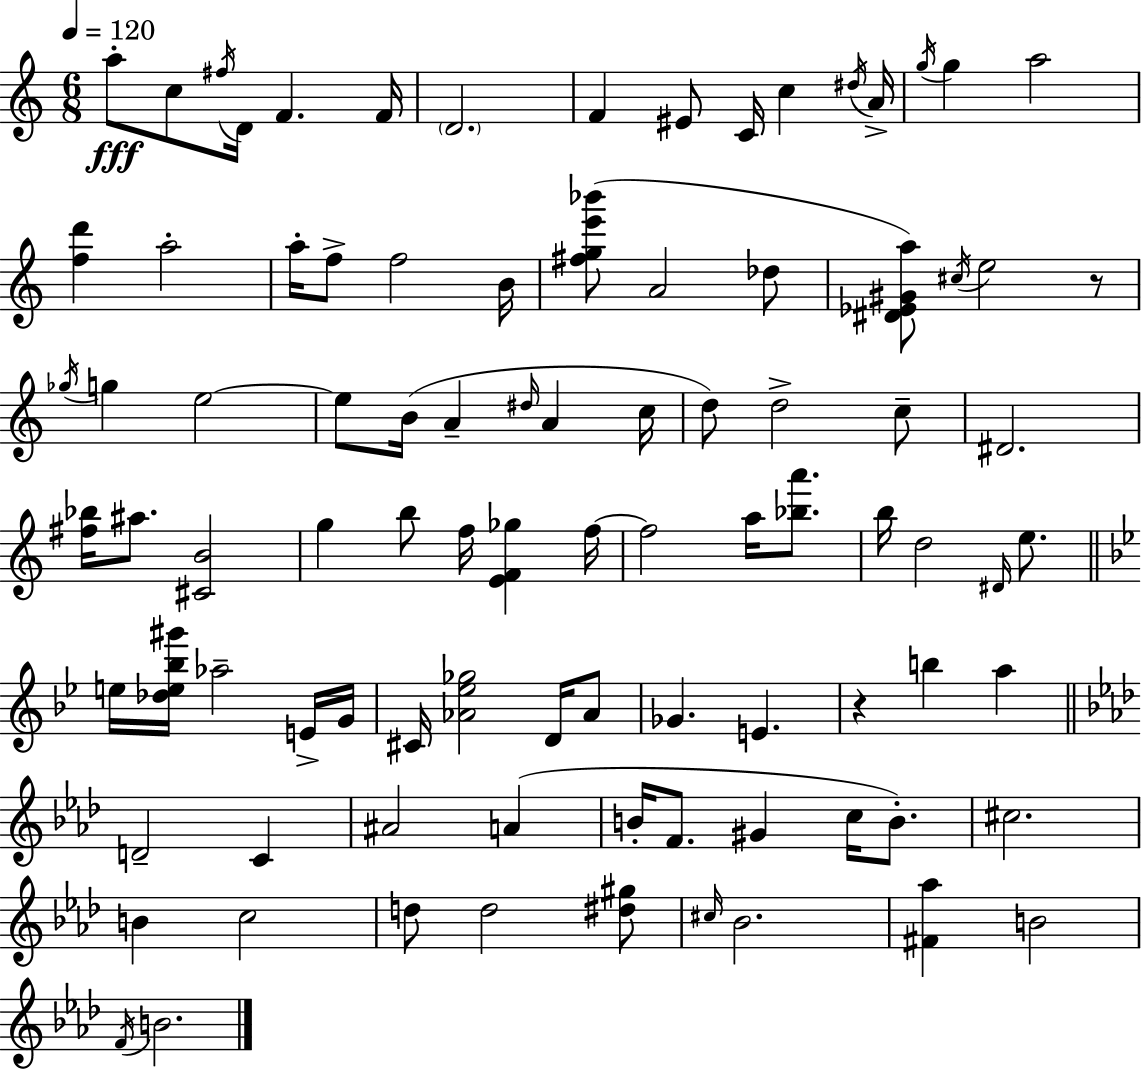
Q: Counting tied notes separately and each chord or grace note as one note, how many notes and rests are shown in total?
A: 92